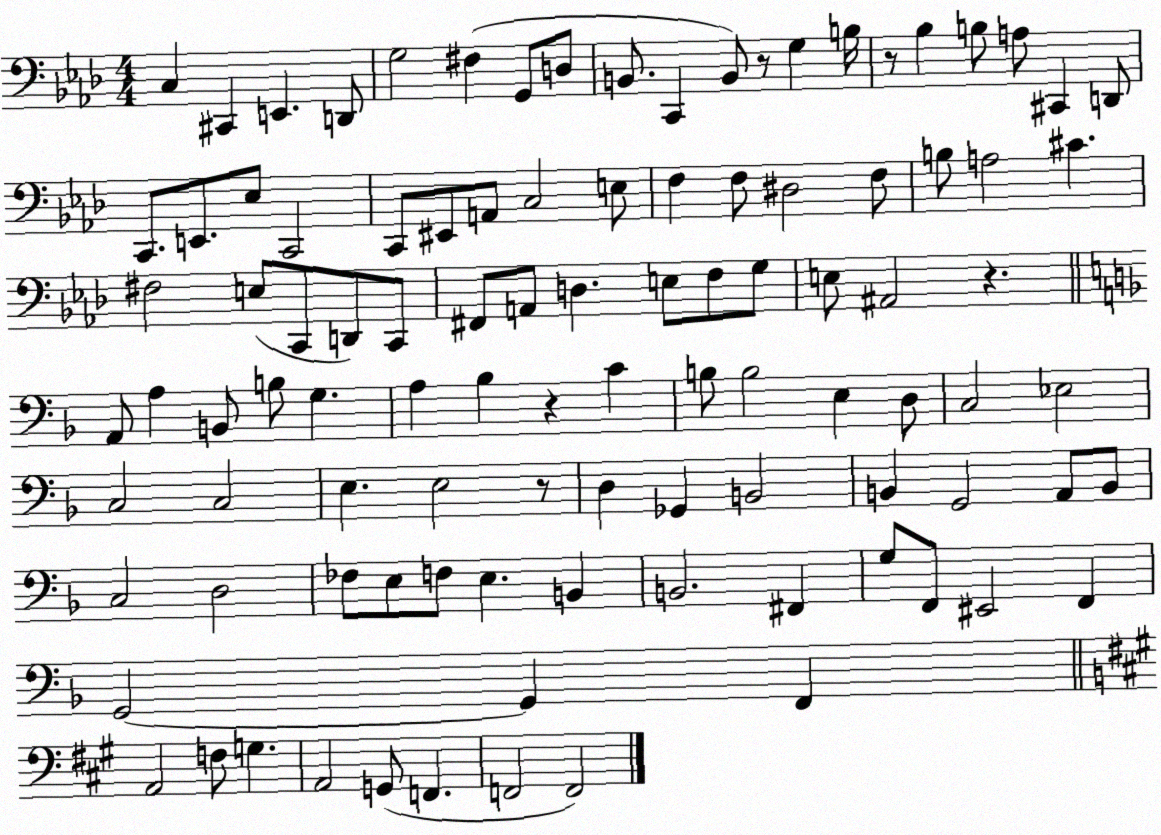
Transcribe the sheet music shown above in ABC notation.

X:1
T:
M:4/4
L:1/8
K:Ab clef=bass
C,2 ^C,,2 =E,,3 =D,, | G,4 (^F,2 G,, =D, | =B,,3/2 C,,2 =B,,) z G,2 =B,/2 | z B,2 =B, =A, ^C,,2 =D,, |
C,,3/2 =E,,3/2 _E, C,,4 | C,, ^E,, =A,, C,4 =E, | F,2 F, ^D,4 F, | =B, =A,4 ^C3 |
^F,4 (=E, C,, =D,,) C,, | ^F,, =A,, =D,3 =E, =F, G, | =E, ^A,,4 z3 ||
K:Dm clef=bass
A,, A,2 =B,, =B, G,3 | A,2 B,2 z2 C2 | =B, =B,4 E,2 D, | C,4 _E,4 |
C,4 C,4 | E,3 E,4 z | D,2 _G,,2 =B,,4 | =B,,2 G,,4 A,, =B,, |
C,4 D,4 | _F, E, =F, E,3 =B,,2 | =B,,6 ^F,,2 | G, F,, ^E,,4 F,,2 |
G,,4- G,,2 F,,2 ||
K:A clef=bass
A,,4 =F, =G,3 | A,,4 (=G,, =F,,3 | =F,,4 =F,,4) |]